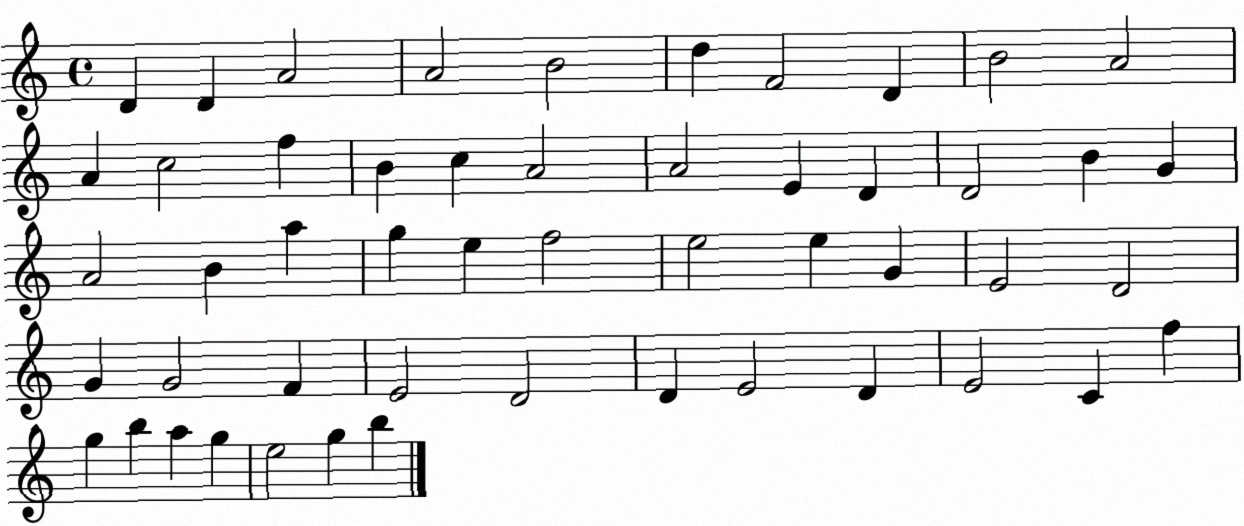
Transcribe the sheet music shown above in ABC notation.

X:1
T:
M:C
L:1/8
K:C
D2 D2 A4 | A4 B4 | d2 F4 D2 | B4 A4 |
A2 c4 f2 | B2 c2 A4 | A4 E2 D2 | D4 B2 G2 |
A4 B2 a2 | g2 e2 f4 | e4 e2 G2 | E4 D4 |
G2 G4 F2 | E4 D4 | D2 E4 D2 | E4 C2 f2 |
g2 b2 a2 g2 | e4 g2 b2 |]